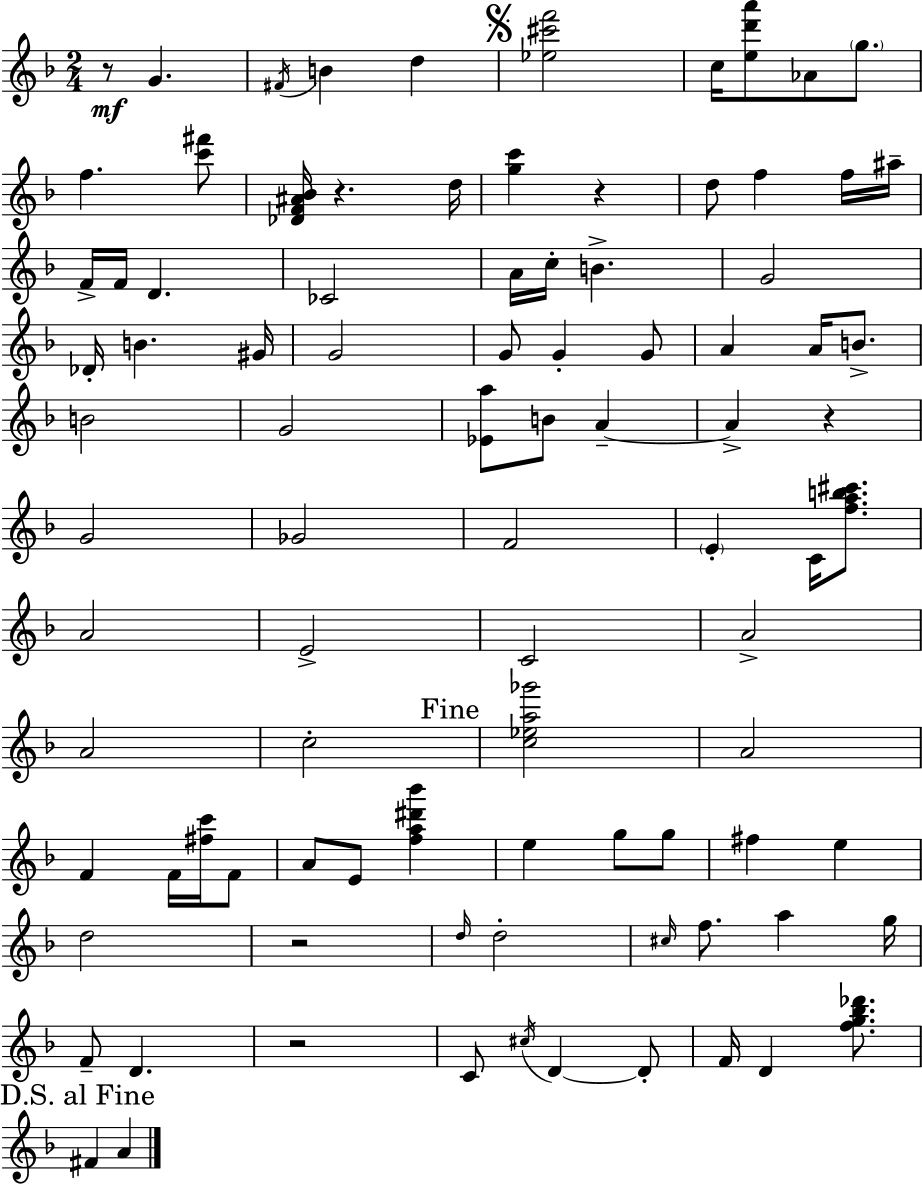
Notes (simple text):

R/e G4/q. {F#4/s} B4/q D5/q [Eb5,C#6,F6]/h C5/s [E5,D6,A6]/e Ab4/e G5/e. F5/q. [C6,F#6]/e [Db4,F4,A#4,Bb4]/s R/q. D5/s [G5,C6]/q R/q D5/e F5/q F5/s A#5/s F4/s F4/s D4/q. Cb4/h A4/s C5/s B4/q. G4/h Db4/s B4/q. G#4/s G4/h G4/e G4/q G4/e A4/q A4/s B4/e. B4/h G4/h [Eb4,A5]/e B4/e A4/q A4/q R/q G4/h Gb4/h F4/h E4/q C4/s [F5,A5,B5,C#6]/e. A4/h E4/h C4/h A4/h A4/h C5/h [C5,Eb5,A5,Gb6]/h A4/h F4/q F4/s [F#5,C6]/s F4/e A4/e E4/e [F5,A5,D#6,Bb6]/q E5/q G5/e G5/e F#5/q E5/q D5/h R/h {D5/s} D5/h {C#5/s} F5/e. A5/q G5/s F4/e D4/q. R/h C4/e {C#5/s} D4/q D4/e F4/s D4/q [F5,G5,Bb5,Db6]/e. F#4/q A4/q